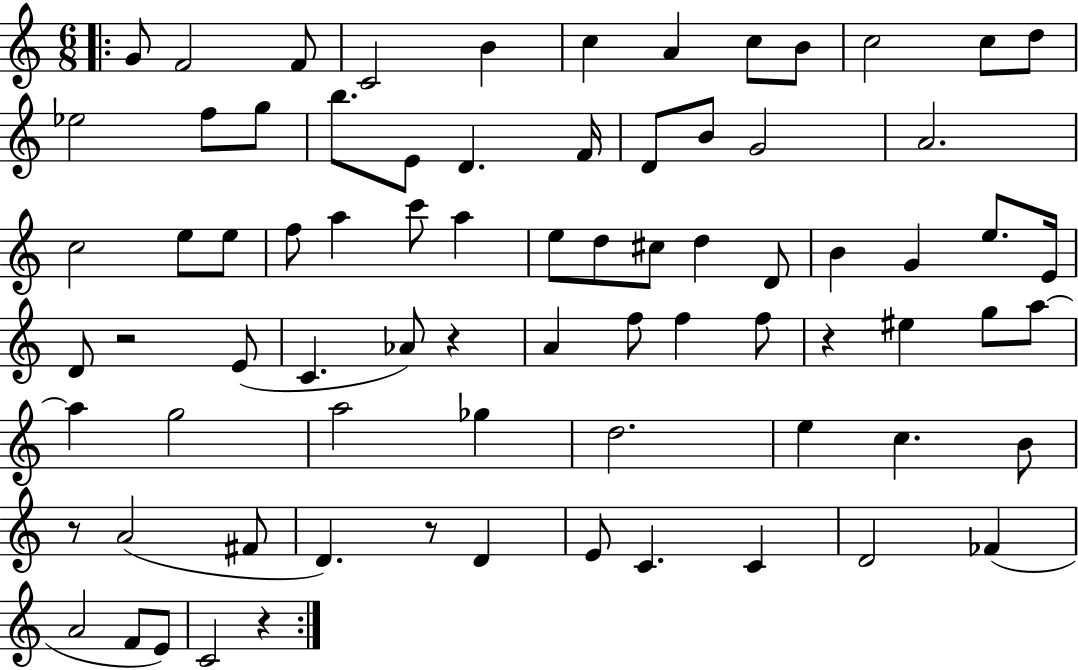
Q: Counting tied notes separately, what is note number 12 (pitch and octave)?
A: D5